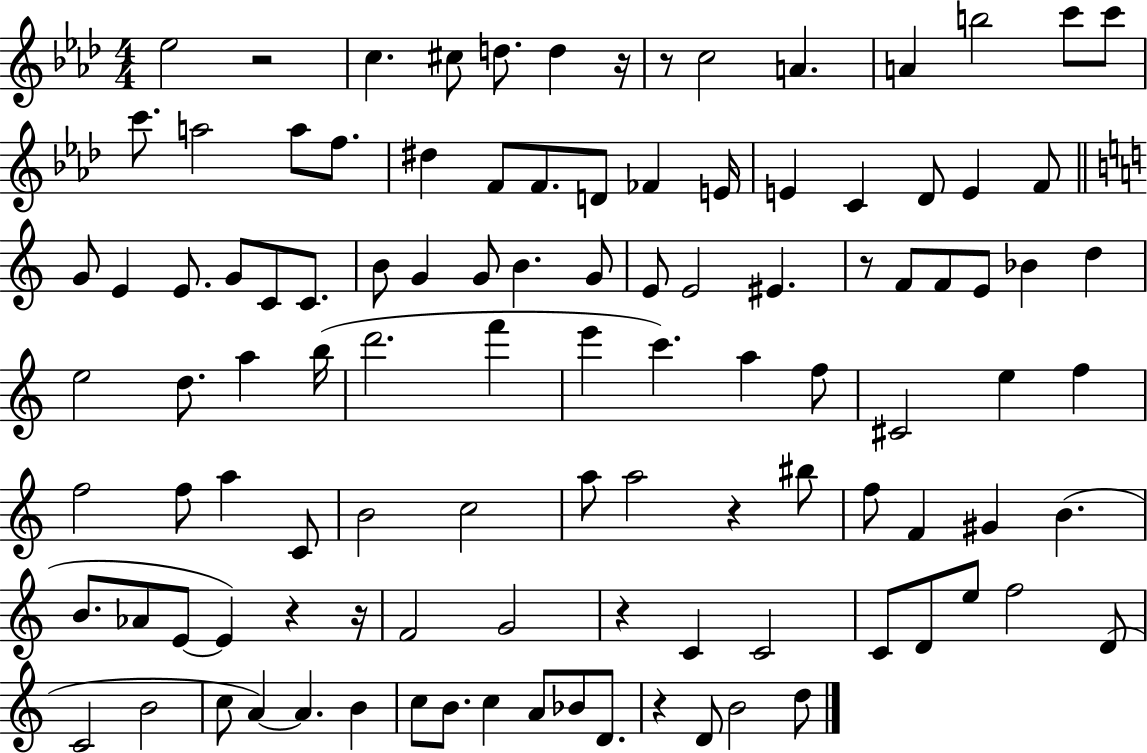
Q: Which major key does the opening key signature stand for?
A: Ab major